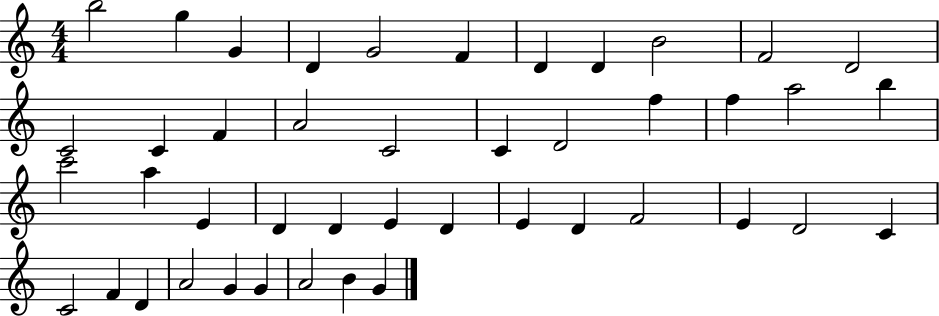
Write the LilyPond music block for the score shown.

{
  \clef treble
  \numericTimeSignature
  \time 4/4
  \key c \major
  b''2 g''4 g'4 | d'4 g'2 f'4 | d'4 d'4 b'2 | f'2 d'2 | \break c'2 c'4 f'4 | a'2 c'2 | c'4 d'2 f''4 | f''4 a''2 b''4 | \break c'''2 a''4 e'4 | d'4 d'4 e'4 d'4 | e'4 d'4 f'2 | e'4 d'2 c'4 | \break c'2 f'4 d'4 | a'2 g'4 g'4 | a'2 b'4 g'4 | \bar "|."
}